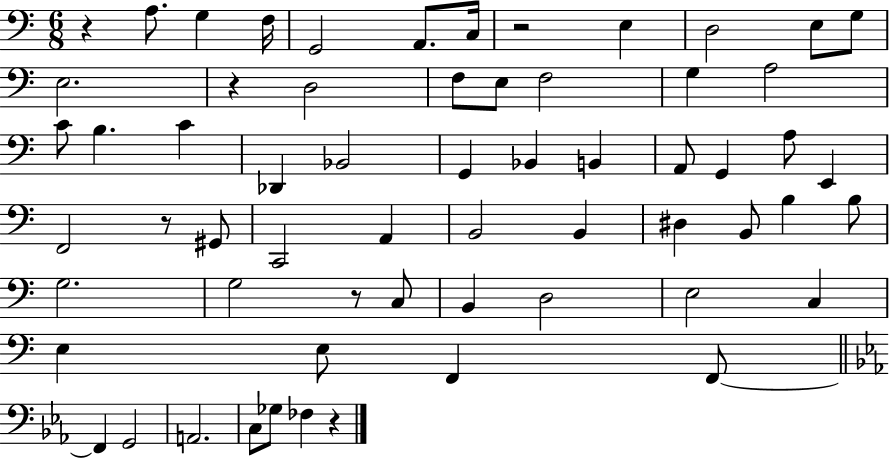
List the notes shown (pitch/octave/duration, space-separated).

R/q A3/e. G3/q F3/s G2/h A2/e. C3/s R/h E3/q D3/h E3/e G3/e E3/h. R/q D3/h F3/e E3/e F3/h G3/q A3/h C4/e B3/q. C4/q Db2/q Bb2/h G2/q Bb2/q B2/q A2/e G2/q A3/e E2/q F2/h R/e G#2/e C2/h A2/q B2/h B2/q D#3/q B2/e B3/q B3/e G3/h. G3/h R/e C3/e B2/q D3/h E3/h C3/q E3/q E3/e F2/q F2/e F2/q G2/h A2/h. C3/e Gb3/e Fb3/q R/q